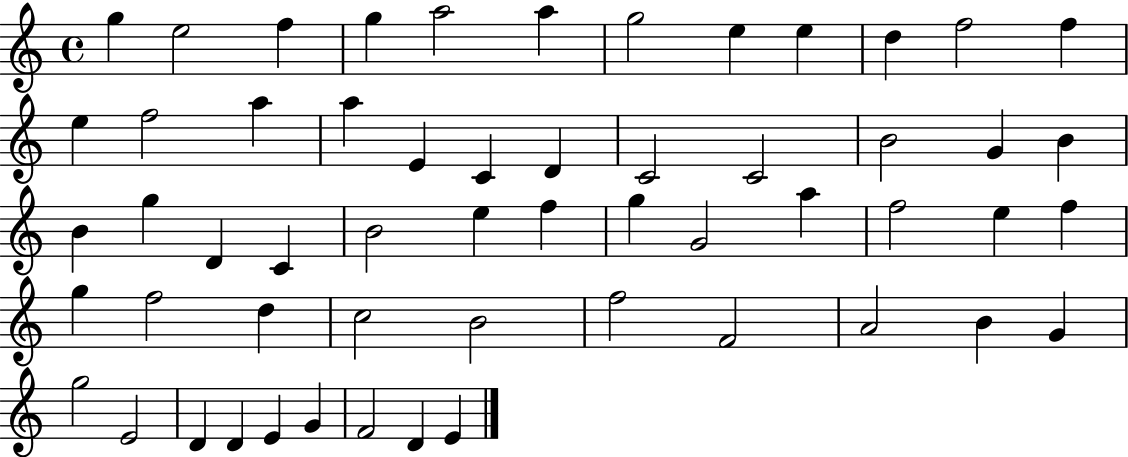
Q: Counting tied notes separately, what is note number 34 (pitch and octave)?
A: A5